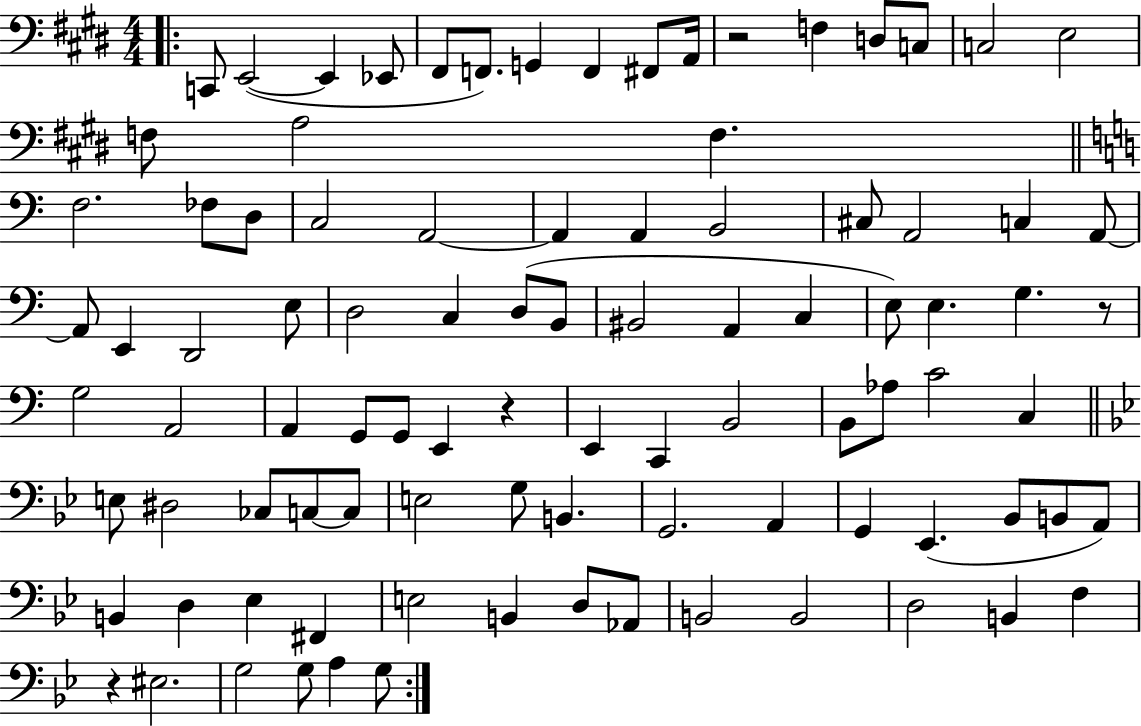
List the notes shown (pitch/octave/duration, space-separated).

C2/e E2/h E2/q Eb2/e F#2/e F2/e. G2/q F2/q F#2/e A2/s R/h F3/q D3/e C3/e C3/h E3/h F3/e A3/h F3/q. F3/h. Fb3/e D3/e C3/h A2/h A2/q A2/q B2/h C#3/e A2/h C3/q A2/e A2/e E2/q D2/h E3/e D3/h C3/q D3/e B2/e B#2/h A2/q C3/q E3/e E3/q. G3/q. R/e G3/h A2/h A2/q G2/e G2/e E2/q R/q E2/q C2/q B2/h B2/e Ab3/e C4/h C3/q E3/e D#3/h Cb3/e C3/e C3/e E3/h G3/e B2/q. G2/h. A2/q G2/q Eb2/q. Bb2/e B2/e A2/e B2/q D3/q Eb3/q F#2/q E3/h B2/q D3/e Ab2/e B2/h B2/h D3/h B2/q F3/q R/q E#3/h. G3/h G3/e A3/q G3/e